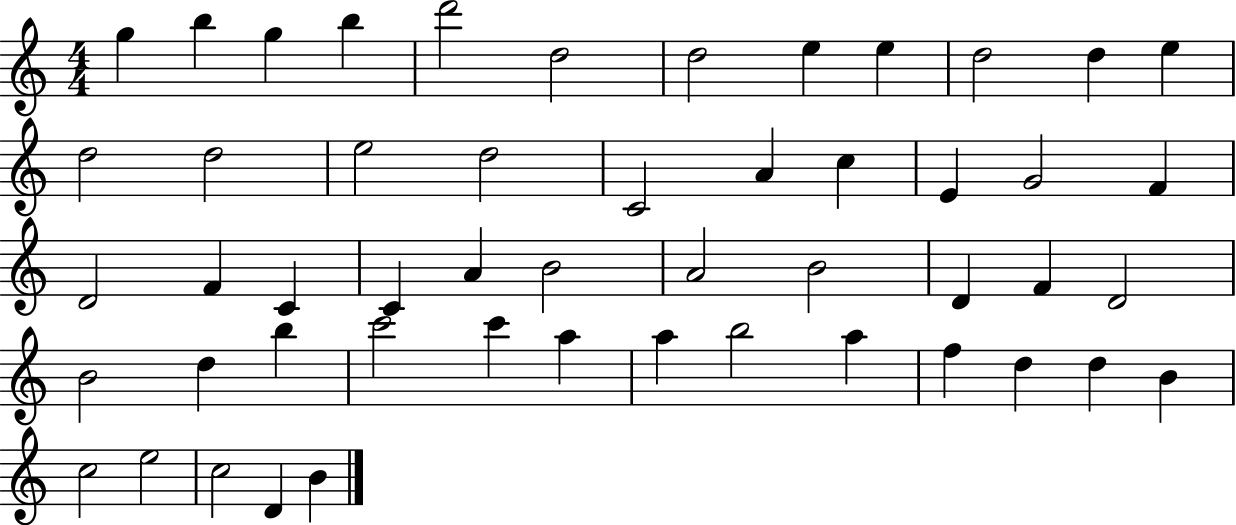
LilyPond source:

{
  \clef treble
  \numericTimeSignature
  \time 4/4
  \key c \major
  g''4 b''4 g''4 b''4 | d'''2 d''2 | d''2 e''4 e''4 | d''2 d''4 e''4 | \break d''2 d''2 | e''2 d''2 | c'2 a'4 c''4 | e'4 g'2 f'4 | \break d'2 f'4 c'4 | c'4 a'4 b'2 | a'2 b'2 | d'4 f'4 d'2 | \break b'2 d''4 b''4 | c'''2 c'''4 a''4 | a''4 b''2 a''4 | f''4 d''4 d''4 b'4 | \break c''2 e''2 | c''2 d'4 b'4 | \bar "|."
}